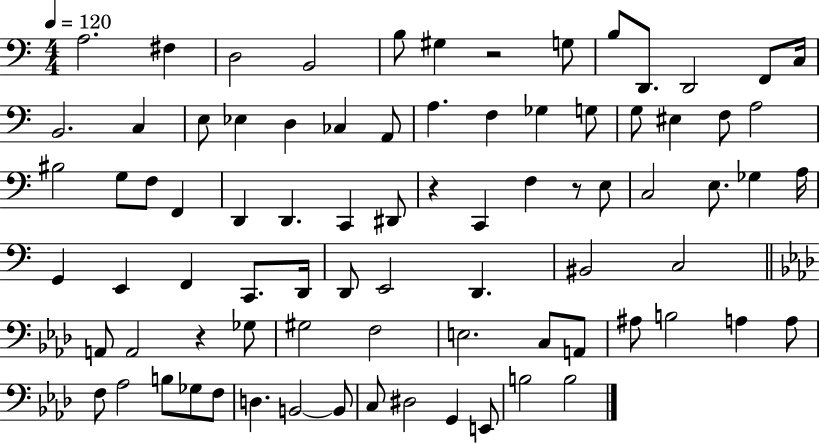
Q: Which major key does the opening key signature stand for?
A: C major